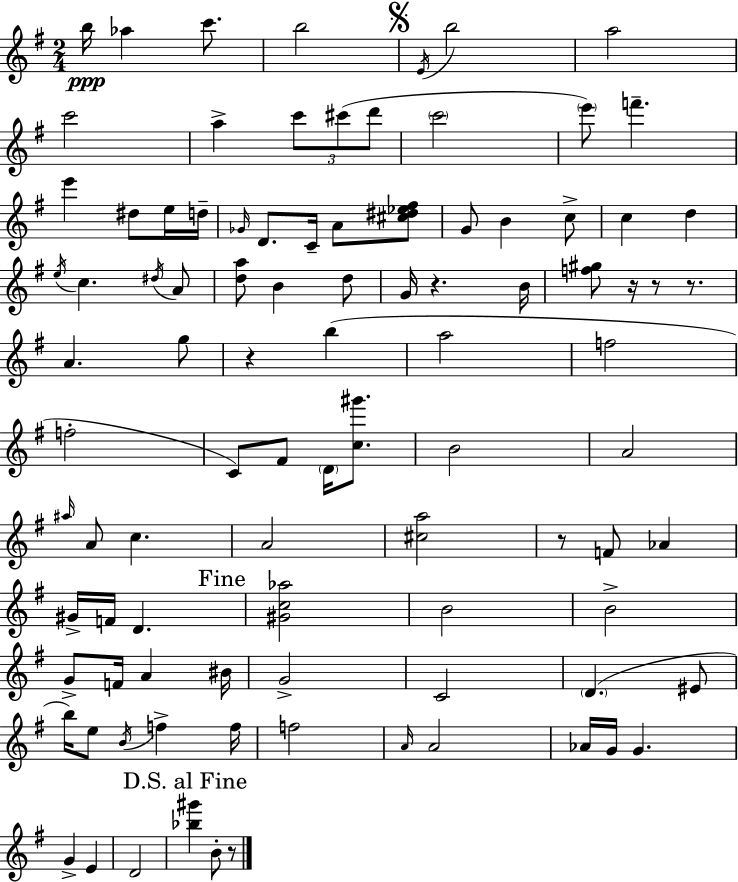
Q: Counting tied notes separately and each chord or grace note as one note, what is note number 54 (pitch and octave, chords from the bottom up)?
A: C5